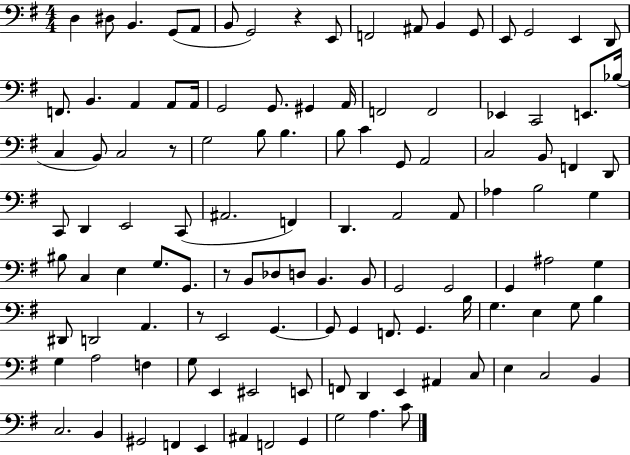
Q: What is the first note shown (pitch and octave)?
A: D3